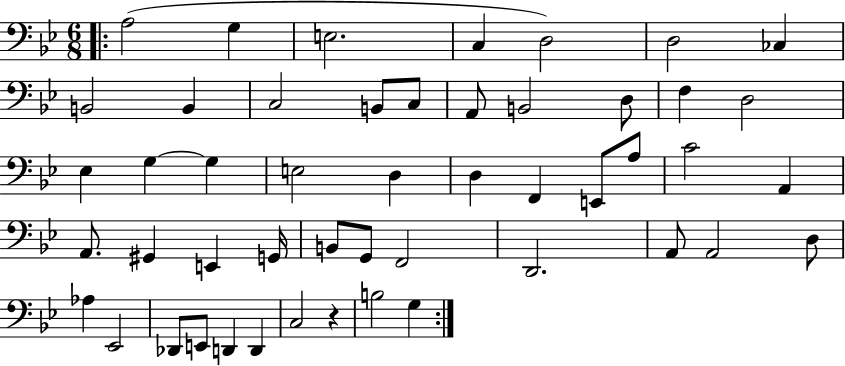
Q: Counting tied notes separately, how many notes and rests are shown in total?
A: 49